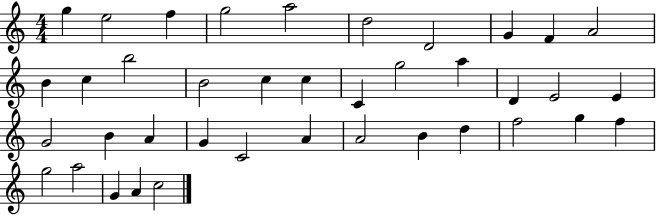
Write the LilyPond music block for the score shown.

{
  \clef treble
  \numericTimeSignature
  \time 4/4
  \key c \major
  g''4 e''2 f''4 | g''2 a''2 | d''2 d'2 | g'4 f'4 a'2 | \break b'4 c''4 b''2 | b'2 c''4 c''4 | c'4 g''2 a''4 | d'4 e'2 e'4 | \break g'2 b'4 a'4 | g'4 c'2 a'4 | a'2 b'4 d''4 | f''2 g''4 f''4 | \break g''2 a''2 | g'4 a'4 c''2 | \bar "|."
}